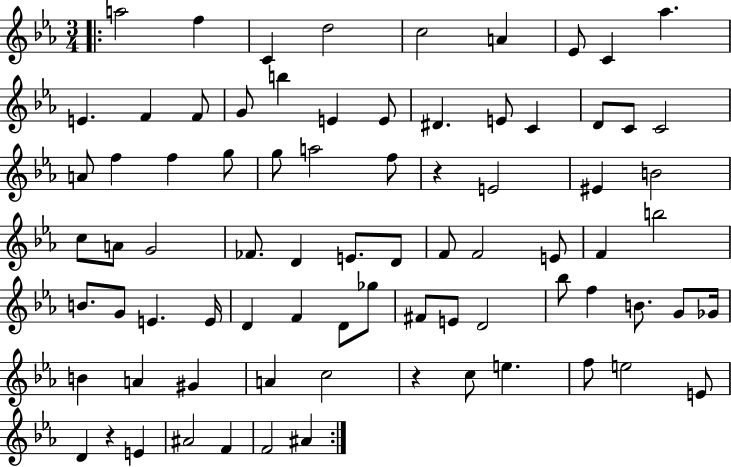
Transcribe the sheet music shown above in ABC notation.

X:1
T:
M:3/4
L:1/8
K:Eb
|: =a4 f2 | C2 d4 | c4 =A2 | E C2 a3 |
=E3 F2 F | G =b2 =E2 =E | ^D3 =E C2 | D C C4 |
=A f2 f2 g | g =a4 f | z2 =E4 | ^E2 =B4 |
c =A G4 | _F3/2 D2 =E3/2 D | F F4 =E | F2 =b4 |
=B3/2 G =E3 =E/2 | D2 F2 D _g | ^F =E D4 | b f2 =B3/2 G _G/2 |
=B2 =A2 ^G2 | =A2 c4 | z2 c =e3 | f =e4 =E |
D2 z2 =E2 | ^A4 F2 | F4 ^A2 :|